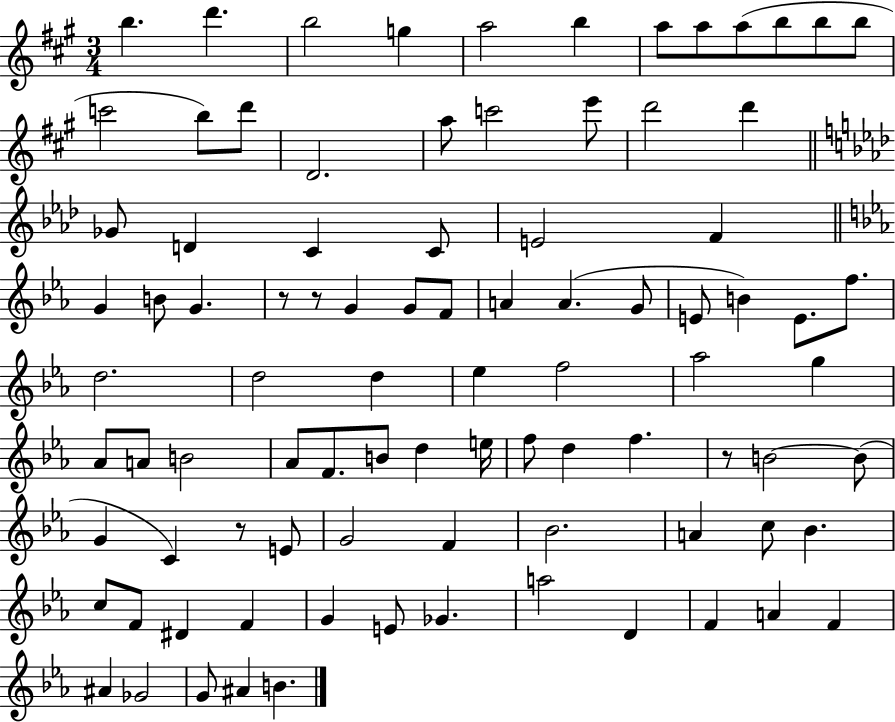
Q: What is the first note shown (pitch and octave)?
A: B5